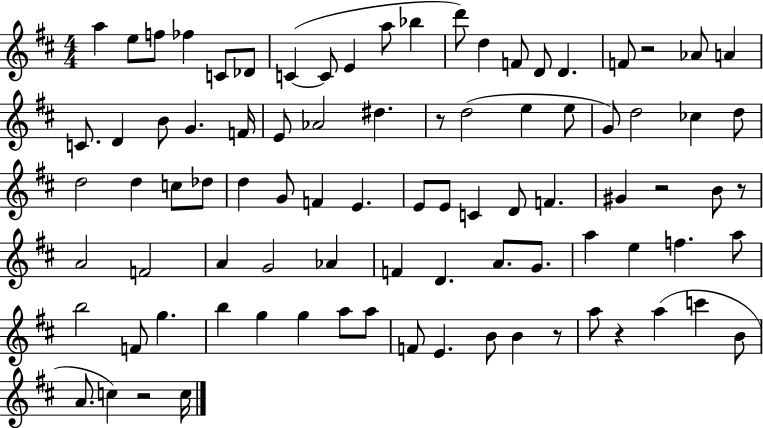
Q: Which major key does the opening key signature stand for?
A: D major